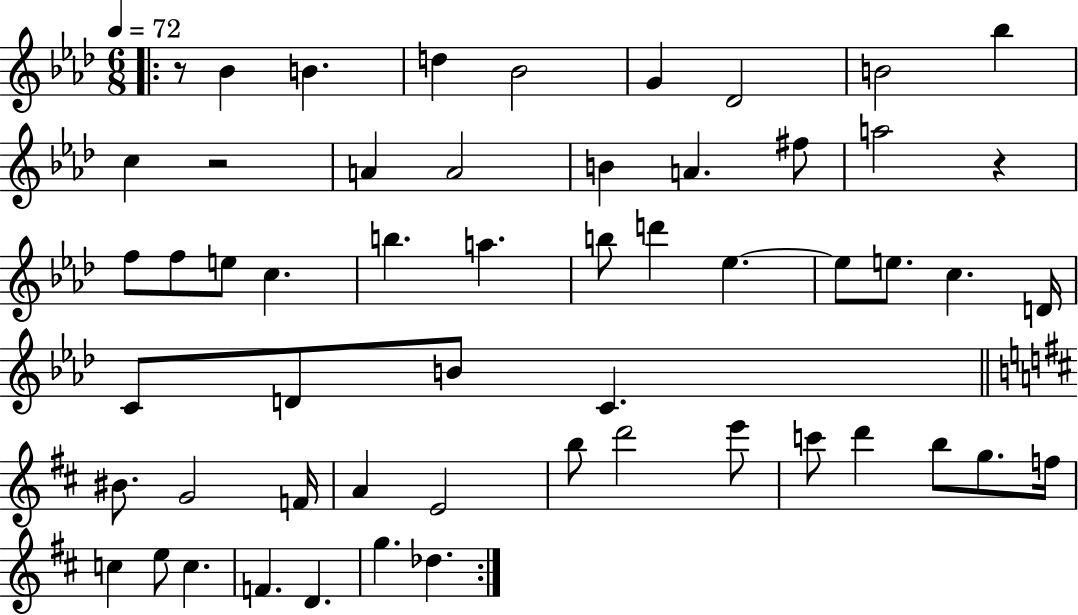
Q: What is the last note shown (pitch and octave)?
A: Db5